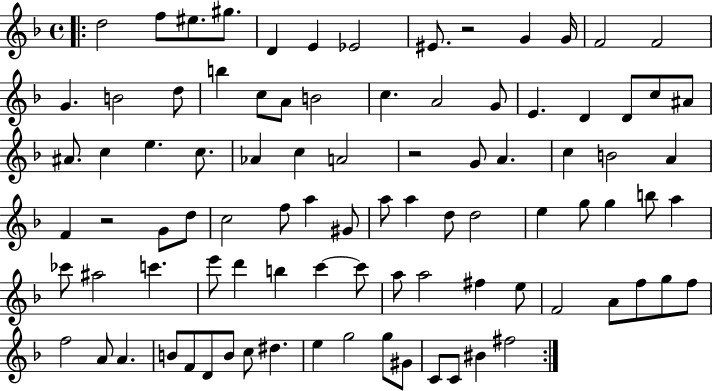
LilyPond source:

{
  \clef treble
  \time 4/4
  \defaultTimeSignature
  \key f \major
  \repeat volta 2 { \bar ".|:" d''2 f''8 eis''8. gis''8. | d'4 e'4 ees'2 | eis'8. r2 g'4 g'16 | f'2 f'2 | \break g'4. b'2 d''8 | b''4 c''8 a'8 b'2 | c''4. a'2 g'8 | e'4. d'4 d'8 c''8 ais'8 | \break ais'8. c''4 e''4. c''8. | aes'4 c''4 a'2 | r2 g'8 a'4. | c''4 b'2 a'4 | \break f'4 r2 g'8 d''8 | c''2 f''8 a''4 gis'8 | a''8 a''4 d''8 d''2 | e''4 g''8 g''4 b''8 a''4 | \break ces'''8 ais''2 c'''4. | e'''8 d'''4 b''4 c'''4~ c'''8 | a''8 a''2 fis''4 e''8 | f'2 a'8 f''8 g''8 f''8 | \break f''2 a'8 a'4. | b'8 f'8 d'8 b'8 c''8 dis''4. | e''4 g''2 g''8 gis'8 | c'8 c'8 bis'4 fis''2 | \break }
}